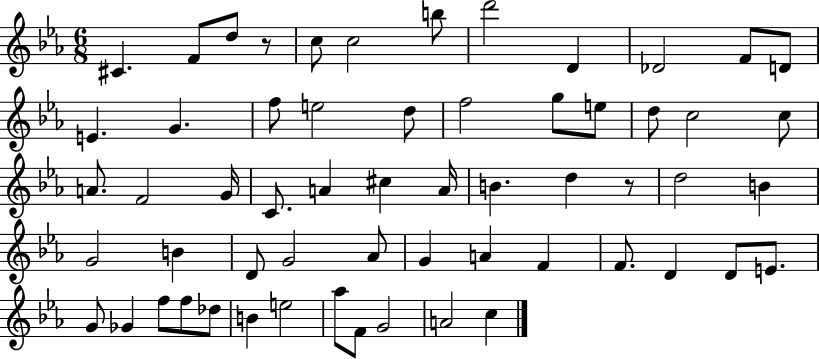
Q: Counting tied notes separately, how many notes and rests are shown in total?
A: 59